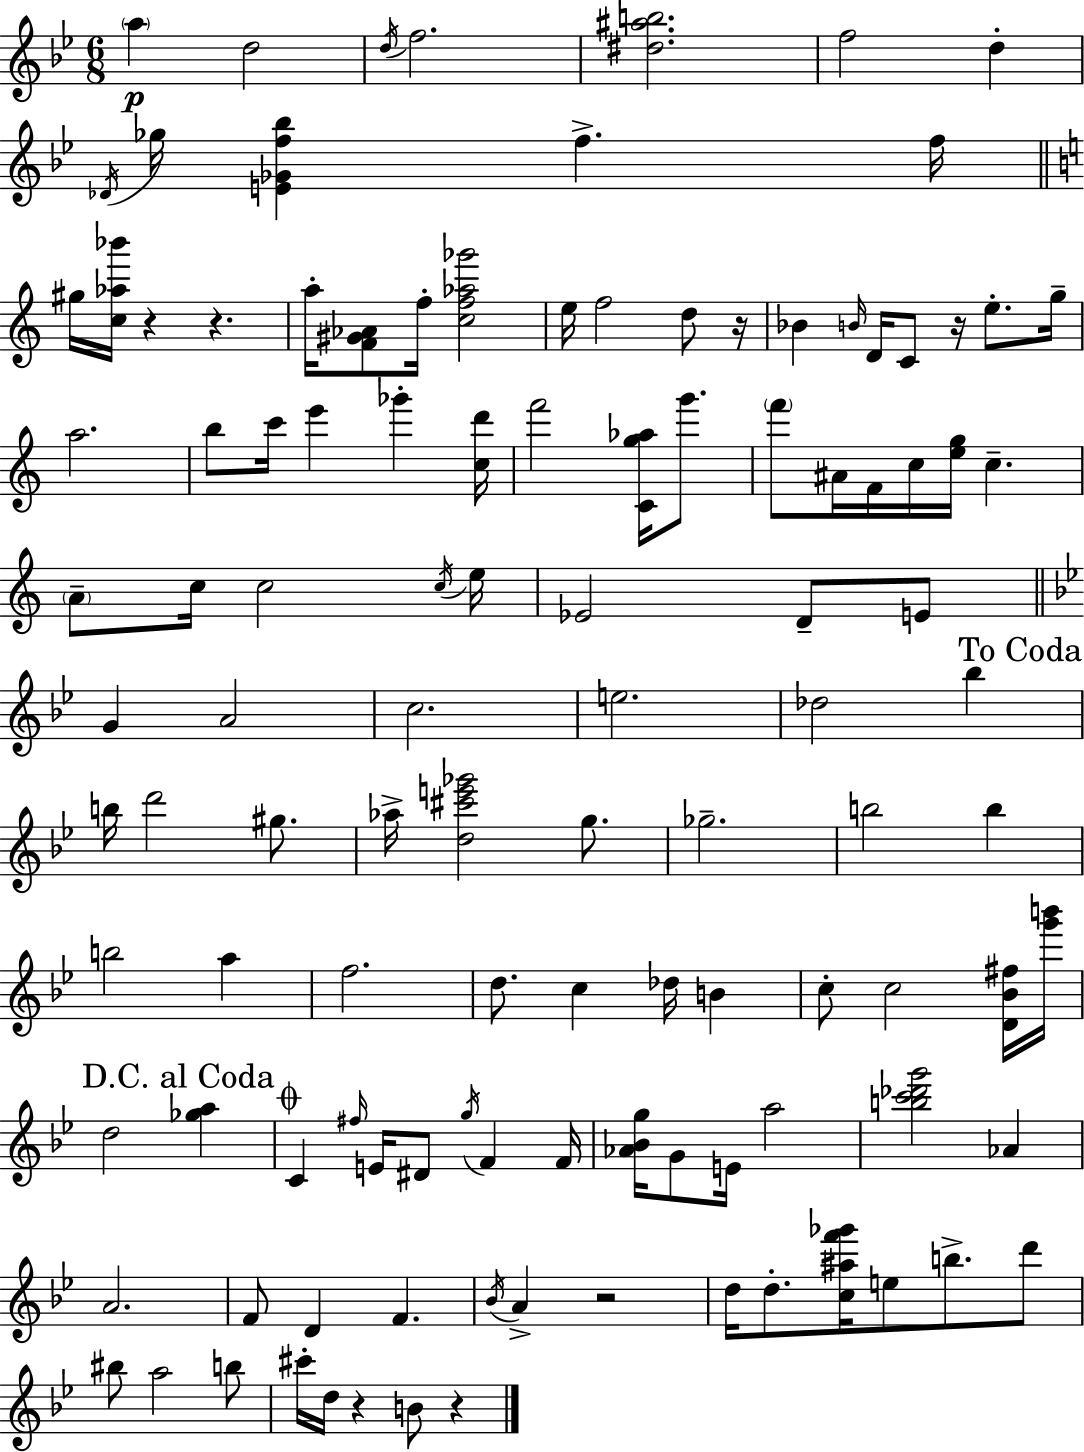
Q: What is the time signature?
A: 6/8